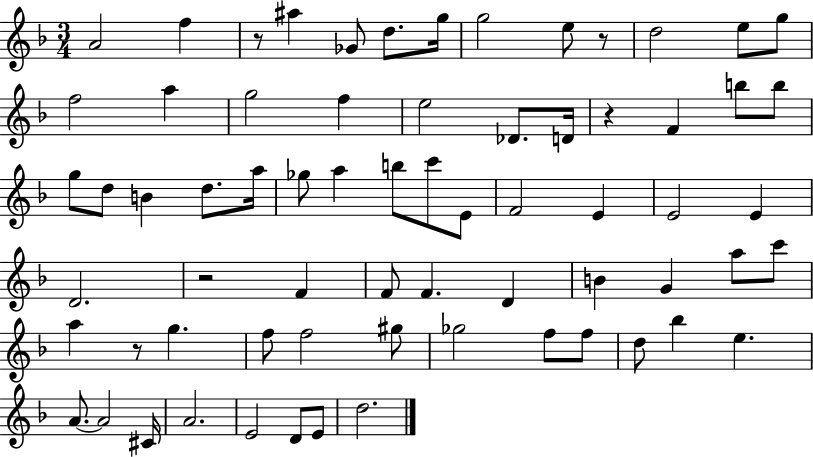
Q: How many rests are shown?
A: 5